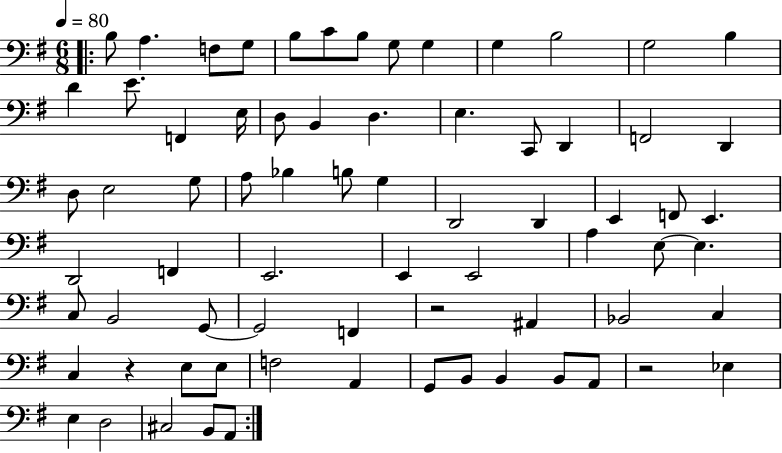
B3/e A3/q. F3/e G3/e B3/e C4/e B3/e G3/e G3/q G3/q B3/h G3/h B3/q D4/q E4/e. F2/q E3/s D3/e B2/q D3/q. E3/q. C2/e D2/q F2/h D2/q D3/e E3/h G3/e A3/e Bb3/q B3/e G3/q D2/h D2/q E2/q F2/e E2/q. D2/h F2/q E2/h. E2/q E2/h A3/q E3/e E3/q. C3/e B2/h G2/e G2/h F2/q R/h A#2/q Bb2/h C3/q C3/q R/q E3/e E3/e F3/h A2/q G2/e B2/e B2/q B2/e A2/e R/h Eb3/q E3/q D3/h C#3/h B2/e A2/e